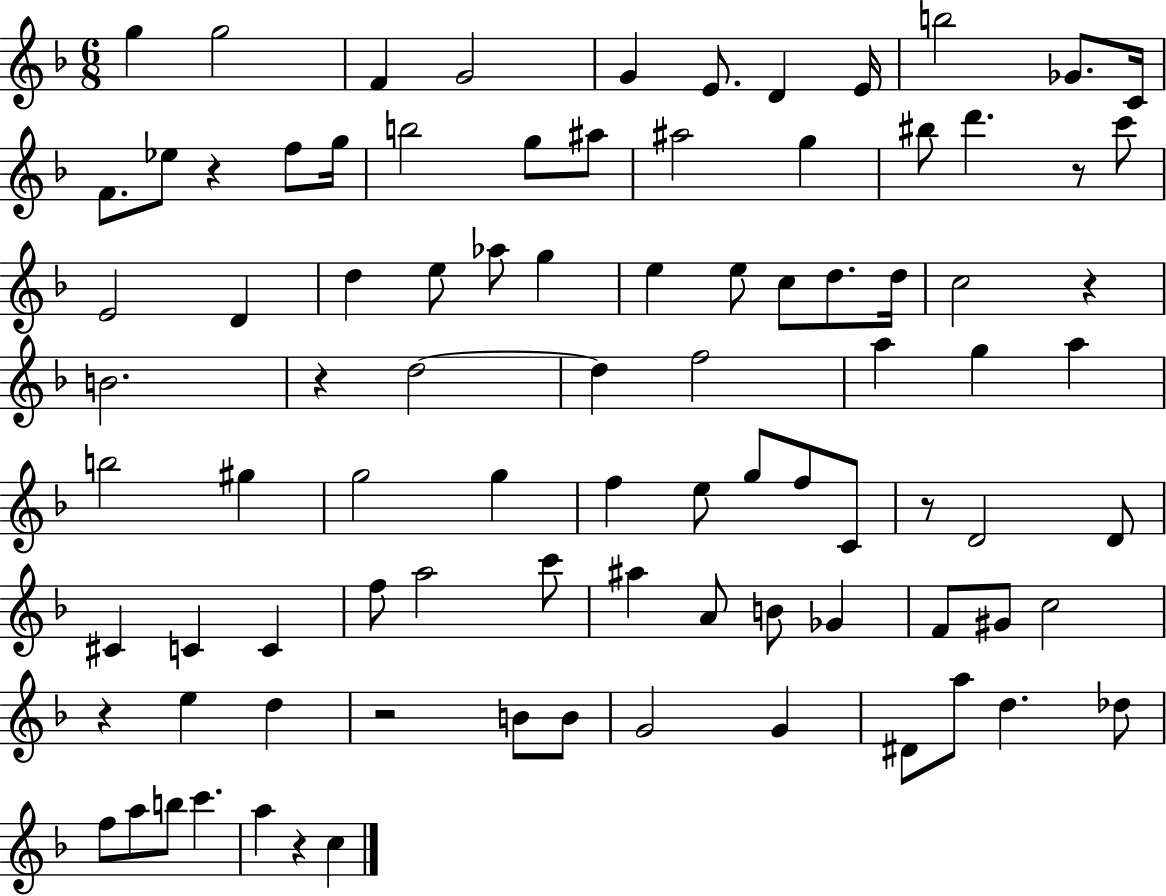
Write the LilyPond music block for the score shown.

{
  \clef treble
  \numericTimeSignature
  \time 6/8
  \key f \major
  g''4 g''2 | f'4 g'2 | g'4 e'8. d'4 e'16 | b''2 ges'8. c'16 | \break f'8. ees''8 r4 f''8 g''16 | b''2 g''8 ais''8 | ais''2 g''4 | bis''8 d'''4. r8 c'''8 | \break e'2 d'4 | d''4 e''8 aes''8 g''4 | e''4 e''8 c''8 d''8. d''16 | c''2 r4 | \break b'2. | r4 d''2~ | d''4 f''2 | a''4 g''4 a''4 | \break b''2 gis''4 | g''2 g''4 | f''4 e''8 g''8 f''8 c'8 | r8 d'2 d'8 | \break cis'4 c'4 c'4 | f''8 a''2 c'''8 | ais''4 a'8 b'8 ges'4 | f'8 gis'8 c''2 | \break r4 e''4 d''4 | r2 b'8 b'8 | g'2 g'4 | dis'8 a''8 d''4. des''8 | \break f''8 a''8 b''8 c'''4. | a''4 r4 c''4 | \bar "|."
}